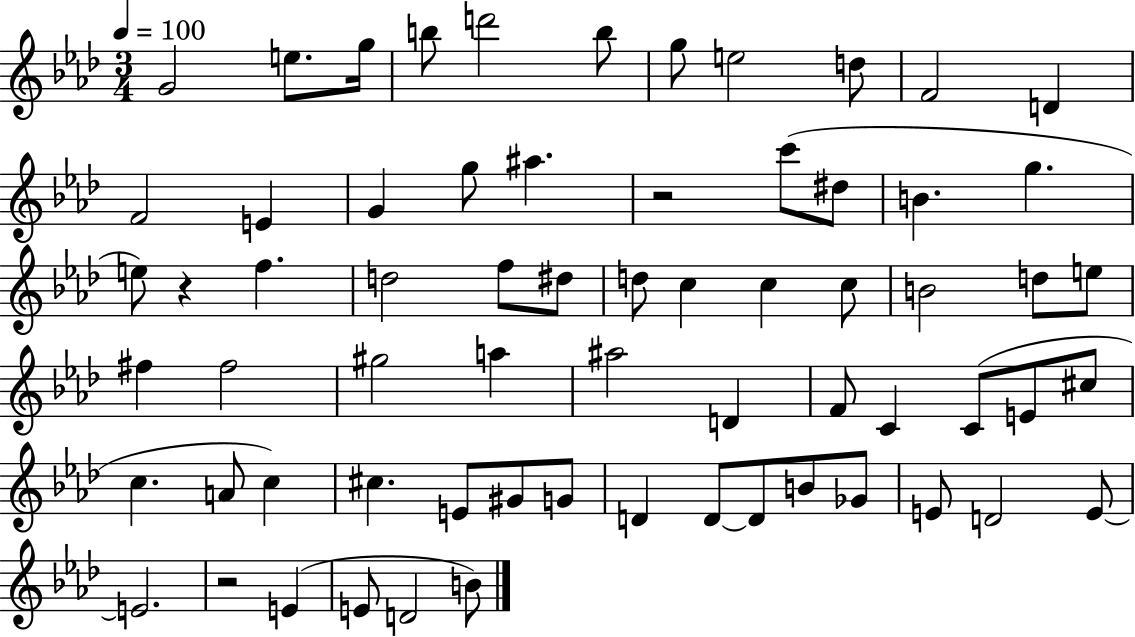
X:1
T:
M:3/4
L:1/8
Q:1/4=100
K:Ab
G4 =e3/2 g/2 | =b =d'4 =b | g =e4 =d | F4 =D2 |
F4 =E2 | G2 g ^a3 | z4 (c' ^d | =B3 g3 |
=e) z2 f3 | =d4 f ^d | =d c2 c2 c | =B4 =d =e |
^f2 ^f4 | ^g4 =a2 | ^a4 =D2 | F C2 (C =E ^c |
c3 =A c2) | ^c3 =E ^G =G | =D2 =D- =D =B _G | =E =D4 =E- |
=E6 | z4 (=E2 | =E =D4 =B) |]